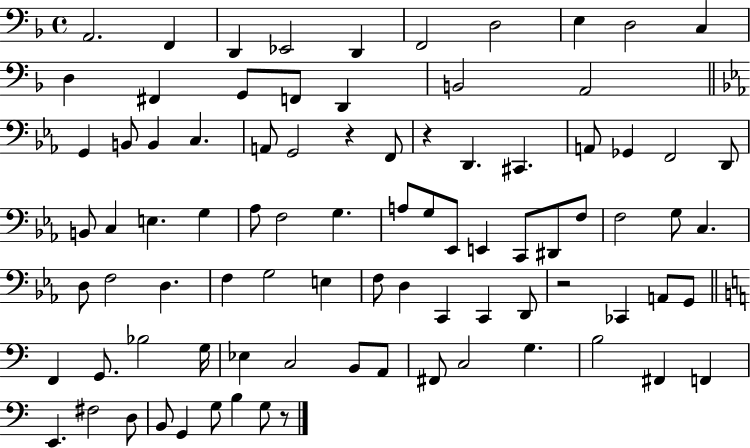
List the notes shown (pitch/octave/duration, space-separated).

A2/h. F2/q D2/q Eb2/h D2/q F2/h D3/h E3/q D3/h C3/q D3/q F#2/q G2/e F2/e D2/q B2/h A2/h G2/q B2/e B2/q C3/q. A2/e G2/h R/q F2/e R/q D2/q. C#2/q. A2/e Gb2/q F2/h D2/e B2/e C3/q E3/q. G3/q Ab3/e F3/h G3/q. A3/e G3/e Eb2/e E2/q C2/e D#2/e F3/e F3/h G3/e C3/q. D3/e F3/h D3/q. F3/q G3/h E3/q F3/e D3/q C2/q C2/q D2/e R/h Cb2/q A2/e G2/e F2/q G2/e. Bb3/h G3/s Eb3/q C3/h B2/e A2/e F#2/e C3/h G3/q. B3/h F#2/q F2/q E2/q. F#3/h D3/e B2/e G2/q G3/e B3/q G3/e R/e